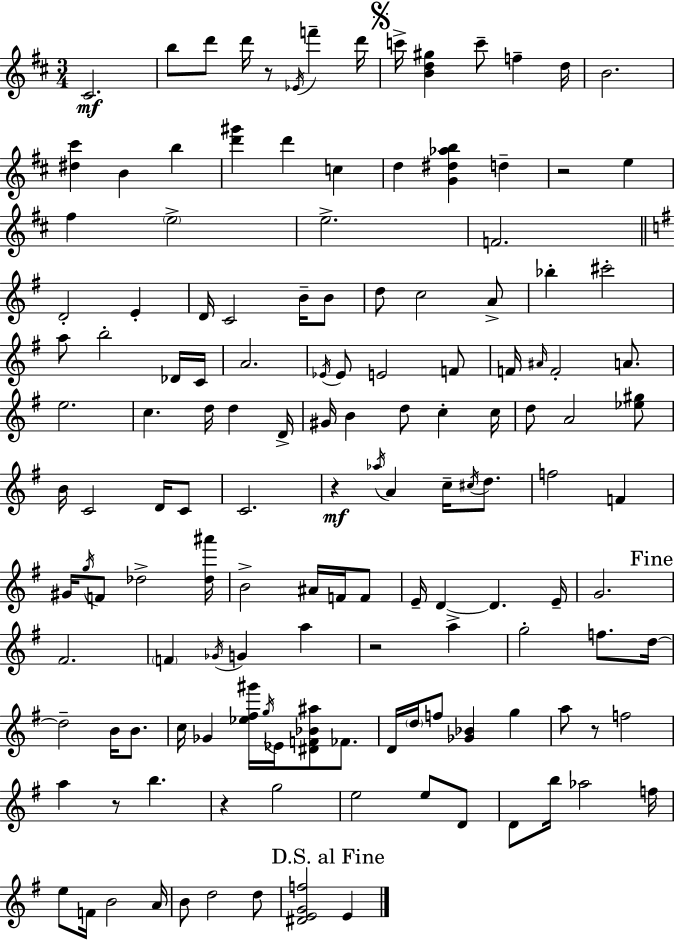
{
  \clef treble
  \numericTimeSignature
  \time 3/4
  \key d \major
  cis'2.\mf | b''8 d'''8 d'''16 r8 \acciaccatura { ees'16 } f'''4-- d'''16 | \mark \markup { \musicglyph "scripts.segno" } c'''16-> <b' d'' gis''>4 c'''8-- f''4-- d''16 | b'2. | \break <dis'' cis'''>4 b'4 b''4 | <d''' gis'''>4 d'''4 c''4 | d''4 <g' dis'' aes'' b''>4 d''4-- | r2 e''4 | \break fis''4 \parenthesize e''2-> | e''2.-> | f'2. | \bar "||" \break \key g \major d'2-. e'4-. | d'16 c'2 b'16-- b'8 | d''8 c''2 a'8-> | bes''4-. cis'''2-. | \break a''8 b''2-. des'16 c'16 | a'2. | \acciaccatura { ees'16 } ees'8 e'2 f'8 | f'16 \grace { ais'16 } f'2-. a'8. | \break e''2. | c''4. d''16 d''4 d'16-> | gis'16 b'4 d''8 c''4-. c''16 | d''8 a'2 <ees'' gis''>8 | \break b'16 c'2 d'16 c'8 | c'2. | r4\mf \acciaccatura { aes''16 } a'4 c''16-- \acciaccatura { cis''16 } d''8. | f''2 f'4 | \break gis'16 \acciaccatura { g''16 } f'8 des''2-> <des'' ais'''>16 | b'2-> ais'16 f'16 f'8 | e'16-- d'4~ d'4. e'16-- | g'2. | \break \once \override Score.RehearsalMark.break-visibility = #begin-of-line-invisible \once \override Score.RehearsalMark.self-alignment-X = #RIGHT \mark "Fine" fis'2. | \parenthesize f'4 \acciaccatura { ges'16 } g'4 a''4 | r2 a''4-> | g''2-. f''8. d''16~ | \break d''2-- b'16 b'8. | c''16 ges'4 <ees'' fis'' gis'''>16 \acciaccatura { g''16 } ees'16 <dis' f' bes' ais''>8 fes'8. | d'16 \parenthesize d''16 f''8 <ges' bes'>4 g''4 | a''8 r8 f''2 | \break a''4 r8 b''4. | r4 g''2 | e''2 e''8 d'8 | d'8 b''16 aes''2 f''16 | \break e''8 f'16 b'2 a'16 | b'8 d''2 d''8 | <dis' e' g' f''>2 e'4 | \once \override Score.RehearsalMark.break-visibility = #begin-of-line-invisible \once \override Score.RehearsalMark.self-alignment-X = #RIGHT \mark "D.S. al Fine" \bar "|."
}